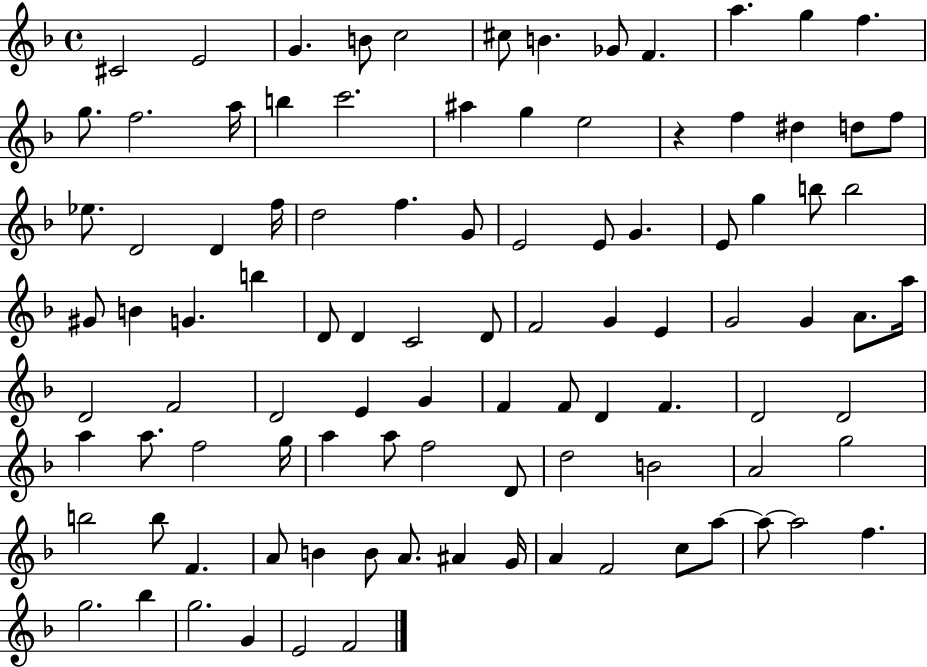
C#4/h E4/h G4/q. B4/e C5/h C#5/e B4/q. Gb4/e F4/q. A5/q. G5/q F5/q. G5/e. F5/h. A5/s B5/q C6/h. A#5/q G5/q E5/h R/q F5/q D#5/q D5/e F5/e Eb5/e. D4/h D4/q F5/s D5/h F5/q. G4/e E4/h E4/e G4/q. E4/e G5/q B5/e B5/h G#4/e B4/q G4/q. B5/q D4/e D4/q C4/h D4/e F4/h G4/q E4/q G4/h G4/q A4/e. A5/s D4/h F4/h D4/h E4/q G4/q F4/q F4/e D4/q F4/q. D4/h D4/h A5/q A5/e. F5/h G5/s A5/q A5/e F5/h D4/e D5/h B4/h A4/h G5/h B5/h B5/e F4/q. A4/e B4/q B4/e A4/e. A#4/q G4/s A4/q F4/h C5/e A5/e A5/e A5/h F5/q. G5/h. Bb5/q G5/h. G4/q E4/h F4/h